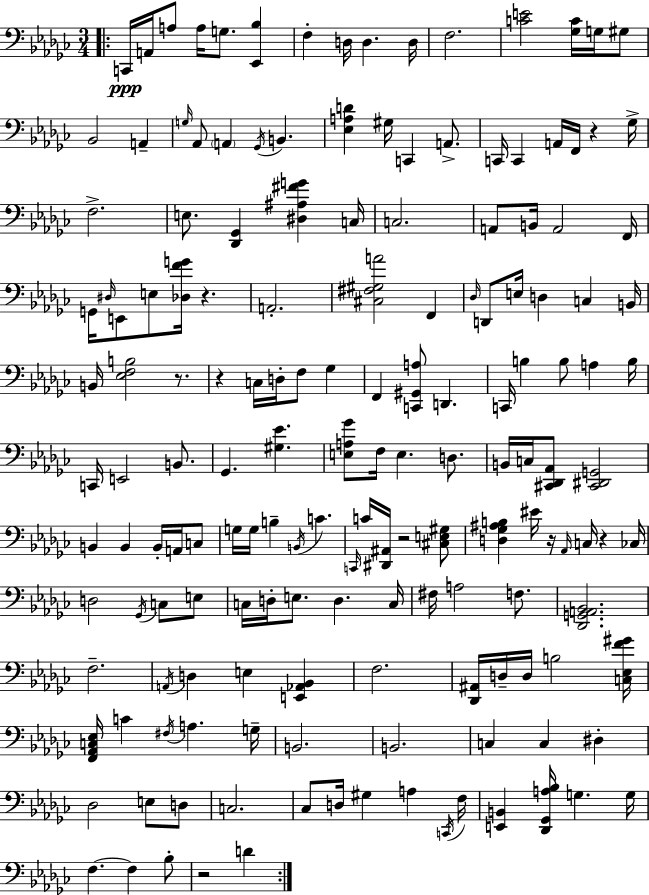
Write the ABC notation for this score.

X:1
T:
M:3/4
L:1/8
K:Ebm clef=bass
|: !ppp!=C,,/2 =A,,/2 =A, =A,/2 =G,3/2 [E,,B,]2 | .F,2 =D,/2 =D,3 =D,/2 | F,6 | [=C=E]4 [G,=C]/2 =G,/2 ^G, |
B,,4 !tenuto!=A,,2 | {=G,/2} A,, =A,,2 {/_G,,/2} =B,,3 | [E,=A,=D]2 ^G,/2 =C,,2 !accent!=A,,3/2 | =C,,/2 =C,,2 =A,,/2 F,,/2 z2 !accent!G,/2 |
!accent!F,6 | =E,3/2 [D,,G,,]2 [^D,^A,^F=G]2 =C,/2 | =C,6 | =A,, =B,,/2 =A,,4 F,,/2 |
=G,,/2 {^D,/2} =E,, =E, [_D,F=G]/2 z3 | .=A,,6 | [^C,^F,^G,=A]4 =F,,2 | {D,/2} =D,, =E,/2 =D,2 =C,2 =B,,/2 |
=B,,/2 [E,F,=B,]4 z3/2 | z2 =C,/2 .=D,/2 F, G,2 | F,,2 [=C,,^G,,=A,] =D,,3 | =C,,/2 =B,2 =B, =A,2 =B,/2 |
=C,,/2 =E,,4 =B,,3/2 | G,,3 [^G,E]3 | [=E,=A,G] F,/2 =E,3 =D,3/2 | =B,,/2 =C,/2 [^C,,D,,A,,] [^C,,^D,,=G,,]4 |
=B,,2 =B,,2 .=B,,/2 =A,,/2 =C, | =G,/2 =G,/2 !tenuto!=B,2 {/=B,,/2} =C3 | {=C,,/2} =C/2 [^D,,^A,,]/2 z4 [^C,=E,^G,] | [=D,G,^A,=B,]2 ^E/2 z/2 {_A,,/2} =C,/2 z2 _C,/2 |
=D,4 {/G,,/2} =C, =E, | =C,/2 .=D,/2 =E,3/2 =D,3 =C,/2 | ^F,/2 =A,4 =F,3/2 | [D,,=G,,=A,,B,,]6 |
!tenuto!F,6 | {/=A,,/2} =D,2 =E,2 [=E,,_A,,B,,]2 | F,6 | [D,,^A,,]/2 !tenuto!=D,/2 =D,/2 =B,4 [=C,E,F^G]/2 |
[F,,A,,=C,E,]/2 =C2 {/^F,/2} =A,3 !tenuto!=G,/2 | =B,,6 | =B,,6 | =C,2 =C,2 .^D,2 |
D,4 =E, =D, | =C,6 | C, =D,/2 ^G,2 =A,2 {/=C,,/2} F,/2 | [=E,,=B,,]2 [D,,G,,=A,_B,]/2 =G,3 =G,/2 |
F,3- F,2 .B, | z4 =D2 :|